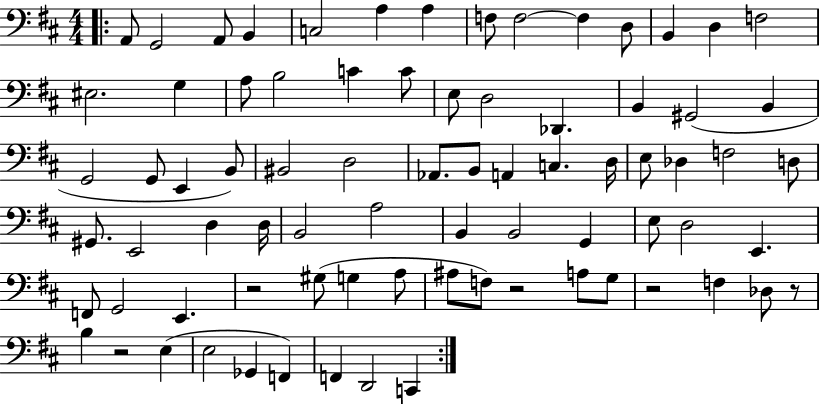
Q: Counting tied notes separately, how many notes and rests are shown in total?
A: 78